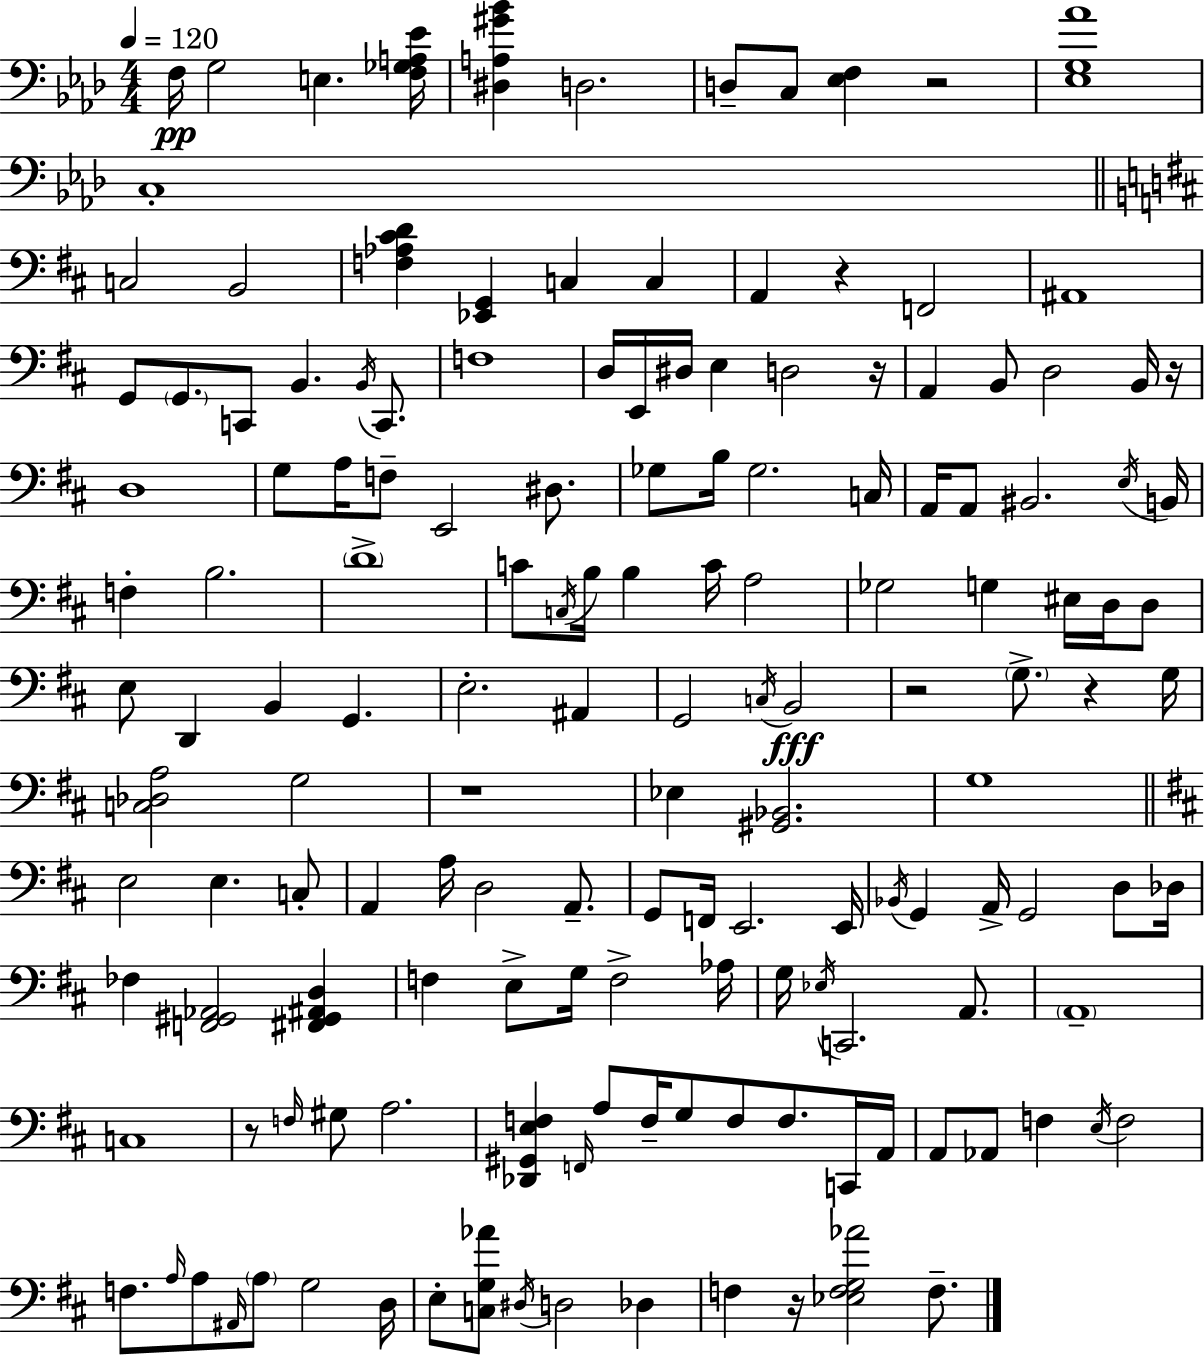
X:1
T:
M:4/4
L:1/8
Q:1/4=120
K:Fm clef=bass
!pp!F,/2 G,4 =E,3 [F,_G,=A,_E]/2 | [^D,=A,^GB]2 =D,6 | !tenuto!=D, C, [E,F,]2 z4 | [E,G,A]8 |
.C,8 ||
K:D clef=bass
=C,4 B,,4 | [=F,_A,CD]2 [_E,,G,,]2 =C,2 =C,2 | A,,2 z2 =F,,4 | ^A,,8 |
G,, G,,3/2 =C,, B,,3 {/B,,/2} =C,,3/2 | =F,8 | D,/2 E,,/2 ^D,/2 E,2 =D,4 z/2 | A,,2 B,, D,4 B,,/2 z/2 |
D,8 | G, A,/2 !tenuto!=F, E,,4 ^D,3/2 | _G, B,/2 _G,6 =C,/2 | A,,/2 A,, ^B,,6 {/E,/2} =B,,/2 |
.=F,2 B,6 | !accent!D8 | =C {/=C,/2} B,/2 B,2 =C/2 A,4 | _G,4 =G,2 ^E,/2 D,/2 D, |
E, D,,2 B,,2 G,,3 | .E,6 ^A,,2 | G,,4 {/=C,/2} !fff!B,,4 | z4 !accent!G,3/2 z2 G,/2 |
[=C,_D,A,]4 G,4 | z8 | _E,2 [^G,,_B,,]6 | G,8 ||
K:Bm clef=bass
E,4 E,3 .=C, | A,,2 A,/2 D,4 !tenuto!A,,3/2 | G,, =F,,/2 E,,6 E,,/2 | {/_B,,/2} G,,2 !accent!A,,/2 G,,4 D, _D,/2 |
_F,2 [=F,,^G,,_A,,]4 [^F,,^G,,^A,,D,]2 | =F,2 !accent!E, G,/2 !accent!=F,4 _A,/2 | G,/2 {/_E,/2} =C,,6 A,,3/2 | !tenuto!A,,8 |
=C,8 | z {=F,/2} ^G, A,6 | [_D,,^G,,E,=F,]2 {=F,,/2} A, !tenuto!=F,/2 =G, =F, =F,3/2 =C,,/2 A,,/2 | A,, _A,, =F,2 {/E,/2} =F,4 |
=F,3/2 {A,/2} A, {^A,,/2} =A, G,4 D,/2 | .E, [=C,G,_A] {/^D,/2} =D,4 _D,2 | =F,2 z/2 [_E,=F,G,_A]4 !tenuto!=F,3/2 |]